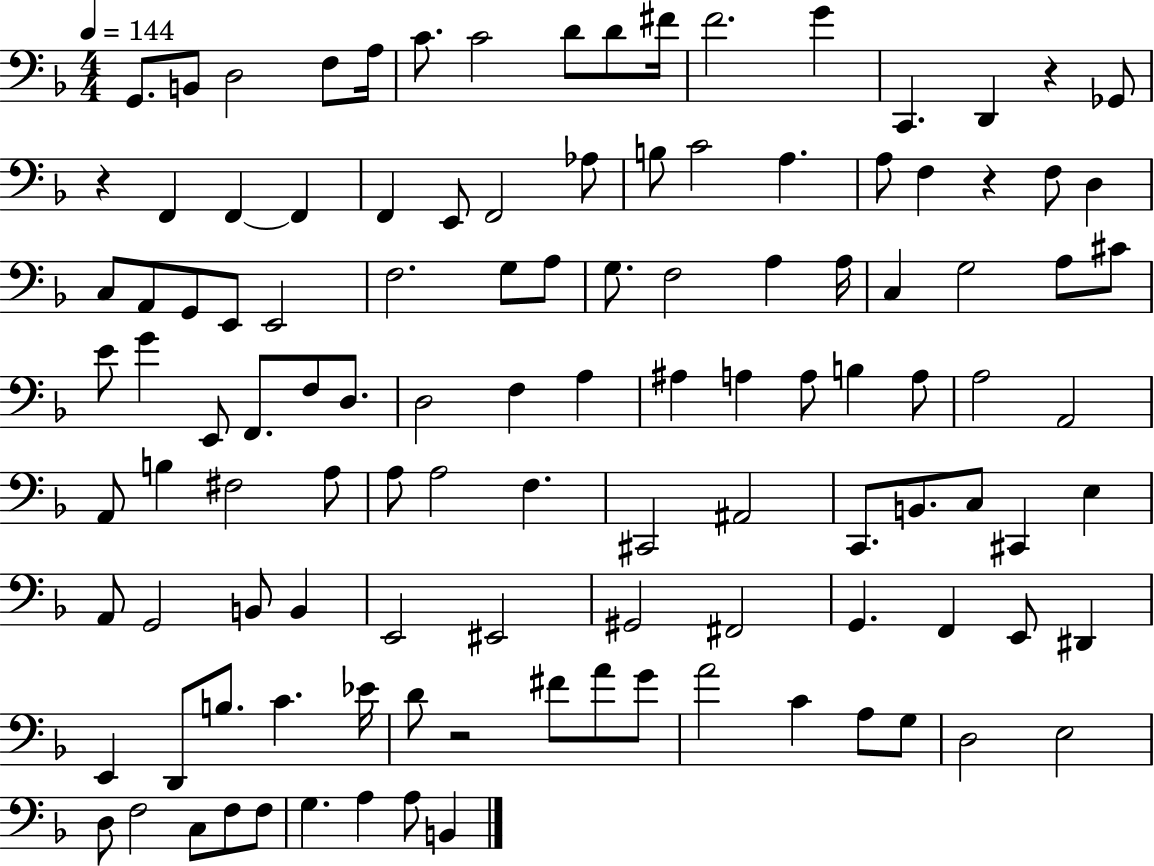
G2/e. B2/e D3/h F3/e A3/s C4/e. C4/h D4/e D4/e F#4/s F4/h. G4/q C2/q. D2/q R/q Gb2/e R/q F2/q F2/q F2/q F2/q E2/e F2/h Ab3/e B3/e C4/h A3/q. A3/e F3/q R/q F3/e D3/q C3/e A2/e G2/e E2/e E2/h F3/h. G3/e A3/e G3/e. F3/h A3/q A3/s C3/q G3/h A3/e C#4/e E4/e G4/q E2/e F2/e. F3/e D3/e. D3/h F3/q A3/q A#3/q A3/q A3/e B3/q A3/e A3/h A2/h A2/e B3/q F#3/h A3/e A3/e A3/h F3/q. C#2/h A#2/h C2/e. B2/e. C3/e C#2/q E3/q A2/e G2/h B2/e B2/q E2/h E#2/h G#2/h F#2/h G2/q. F2/q E2/e D#2/q E2/q D2/e B3/e. C4/q. Eb4/s D4/e R/h F#4/e A4/e G4/e A4/h C4/q A3/e G3/e D3/h E3/h D3/e F3/h C3/e F3/e F3/e G3/q. A3/q A3/e B2/q